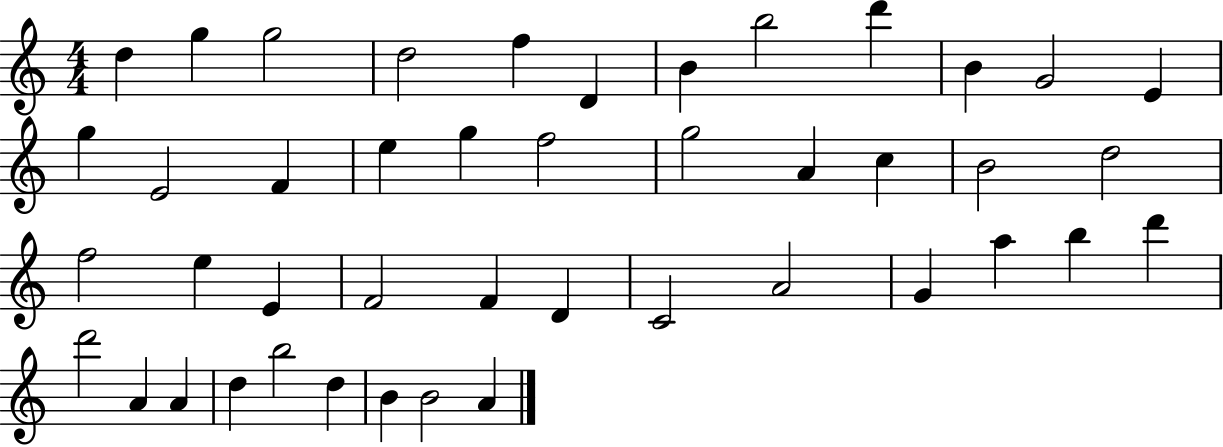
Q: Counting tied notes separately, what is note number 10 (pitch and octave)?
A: B4